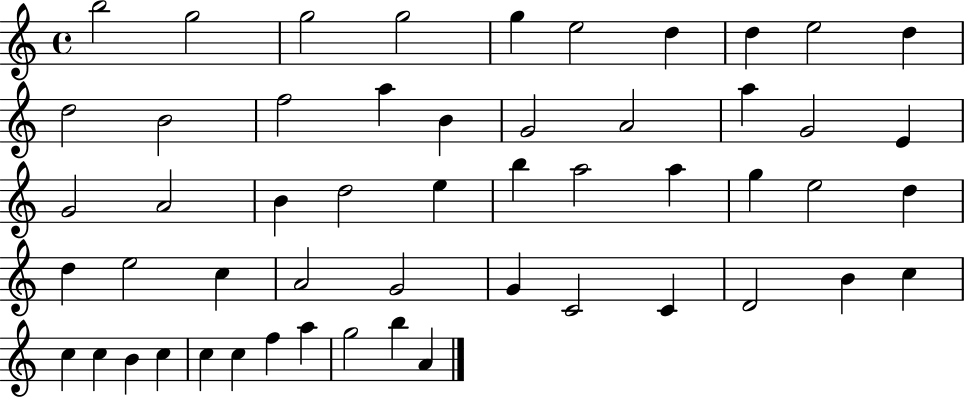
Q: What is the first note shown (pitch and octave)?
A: B5